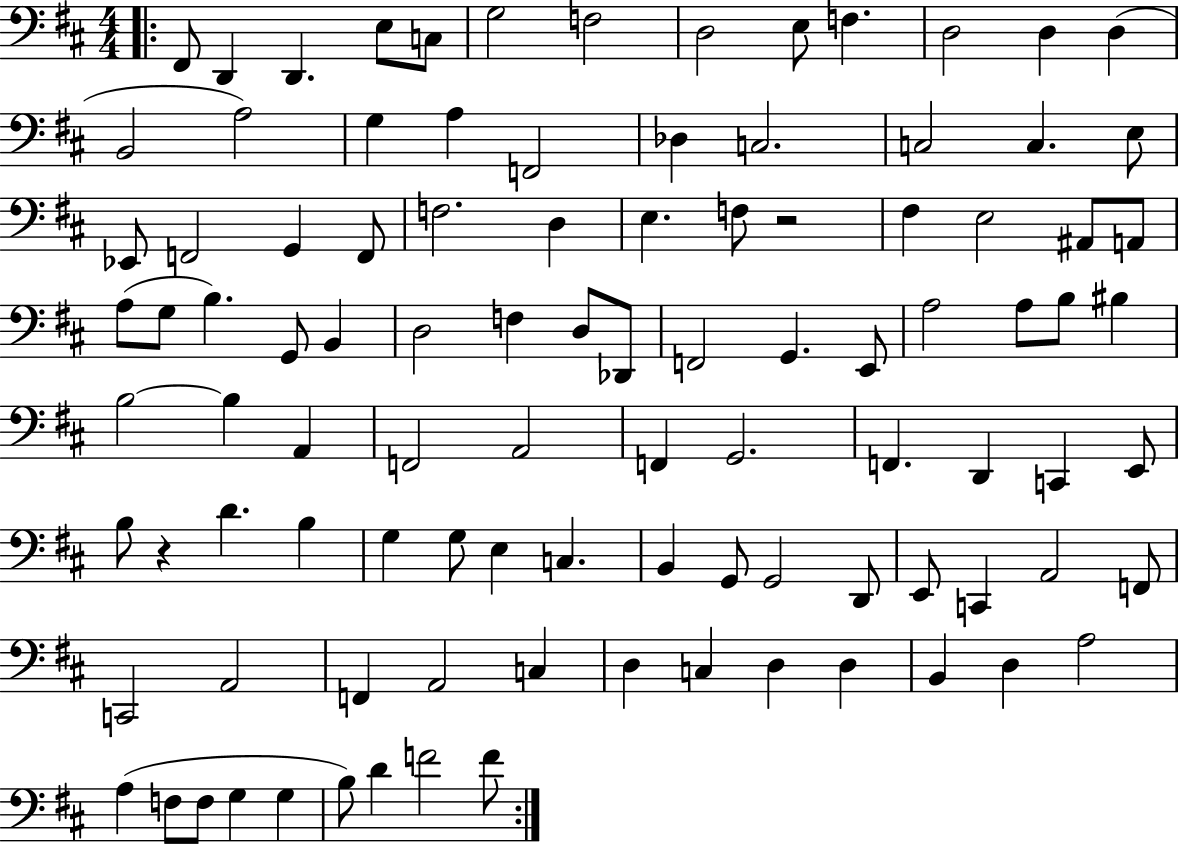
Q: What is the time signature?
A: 4/4